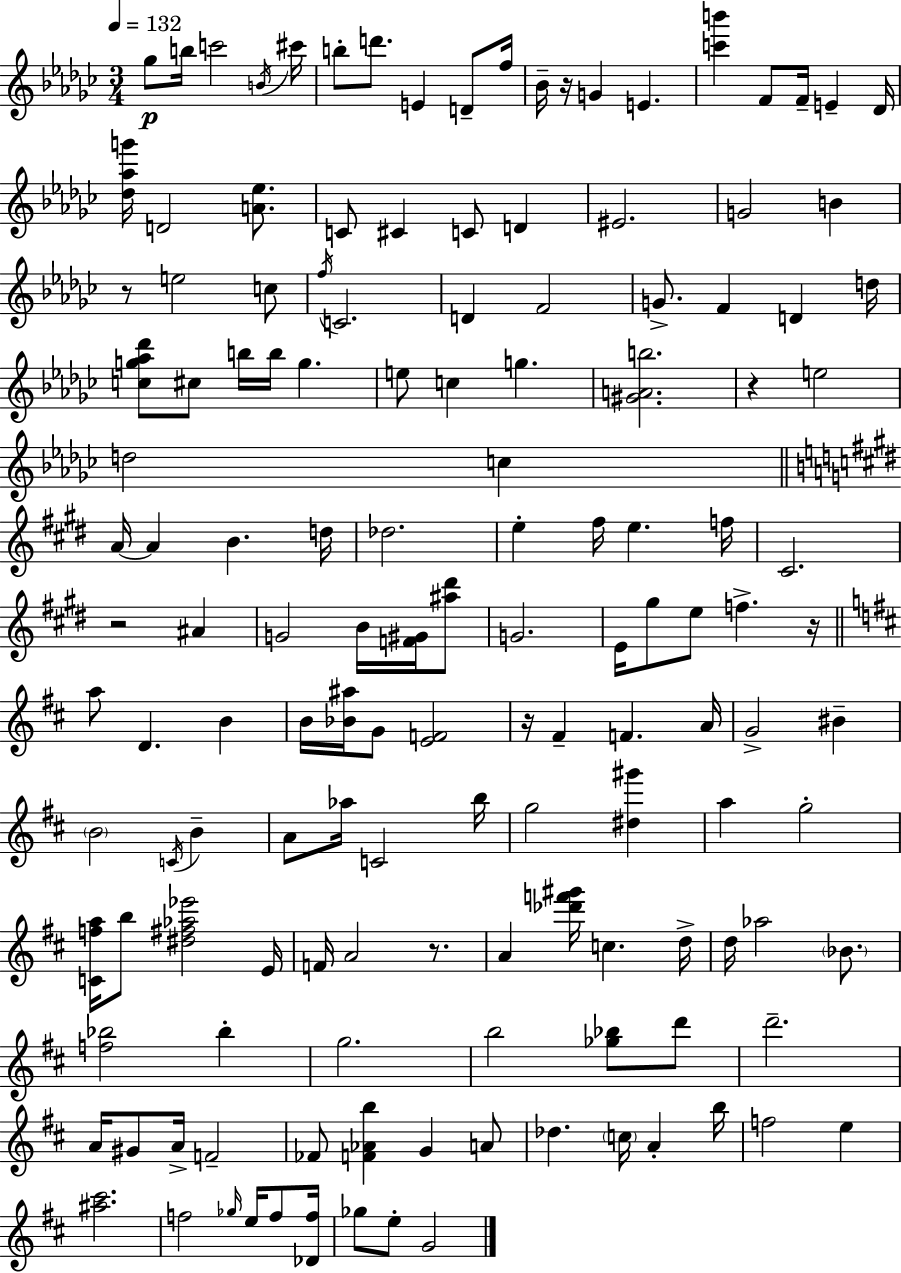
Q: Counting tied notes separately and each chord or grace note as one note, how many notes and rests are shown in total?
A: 143